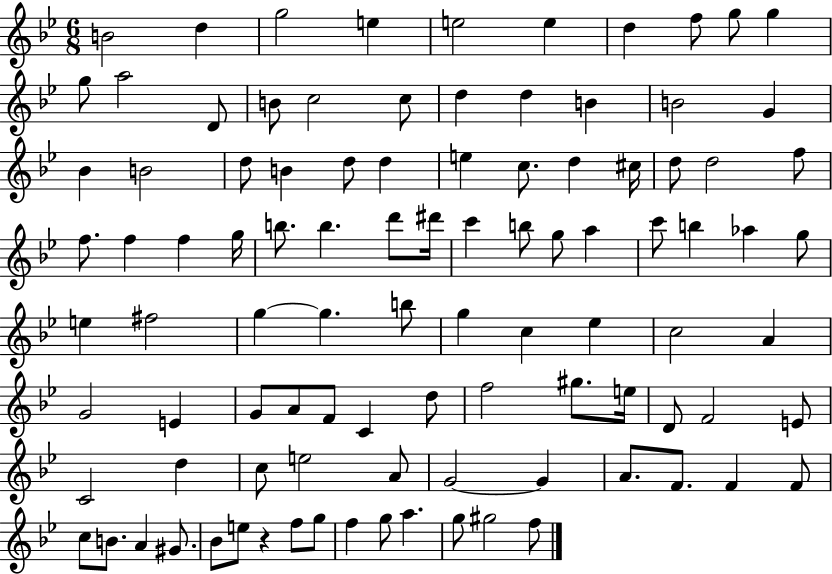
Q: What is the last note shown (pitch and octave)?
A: F5